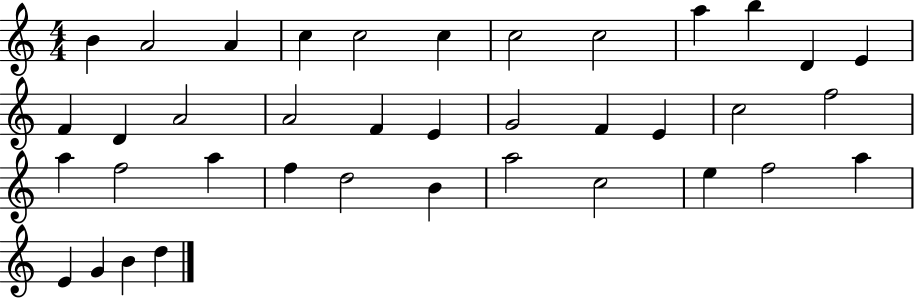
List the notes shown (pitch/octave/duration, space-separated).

B4/q A4/h A4/q C5/q C5/h C5/q C5/h C5/h A5/q B5/q D4/q E4/q F4/q D4/q A4/h A4/h F4/q E4/q G4/h F4/q E4/q C5/h F5/h A5/q F5/h A5/q F5/q D5/h B4/q A5/h C5/h E5/q F5/h A5/q E4/q G4/q B4/q D5/q